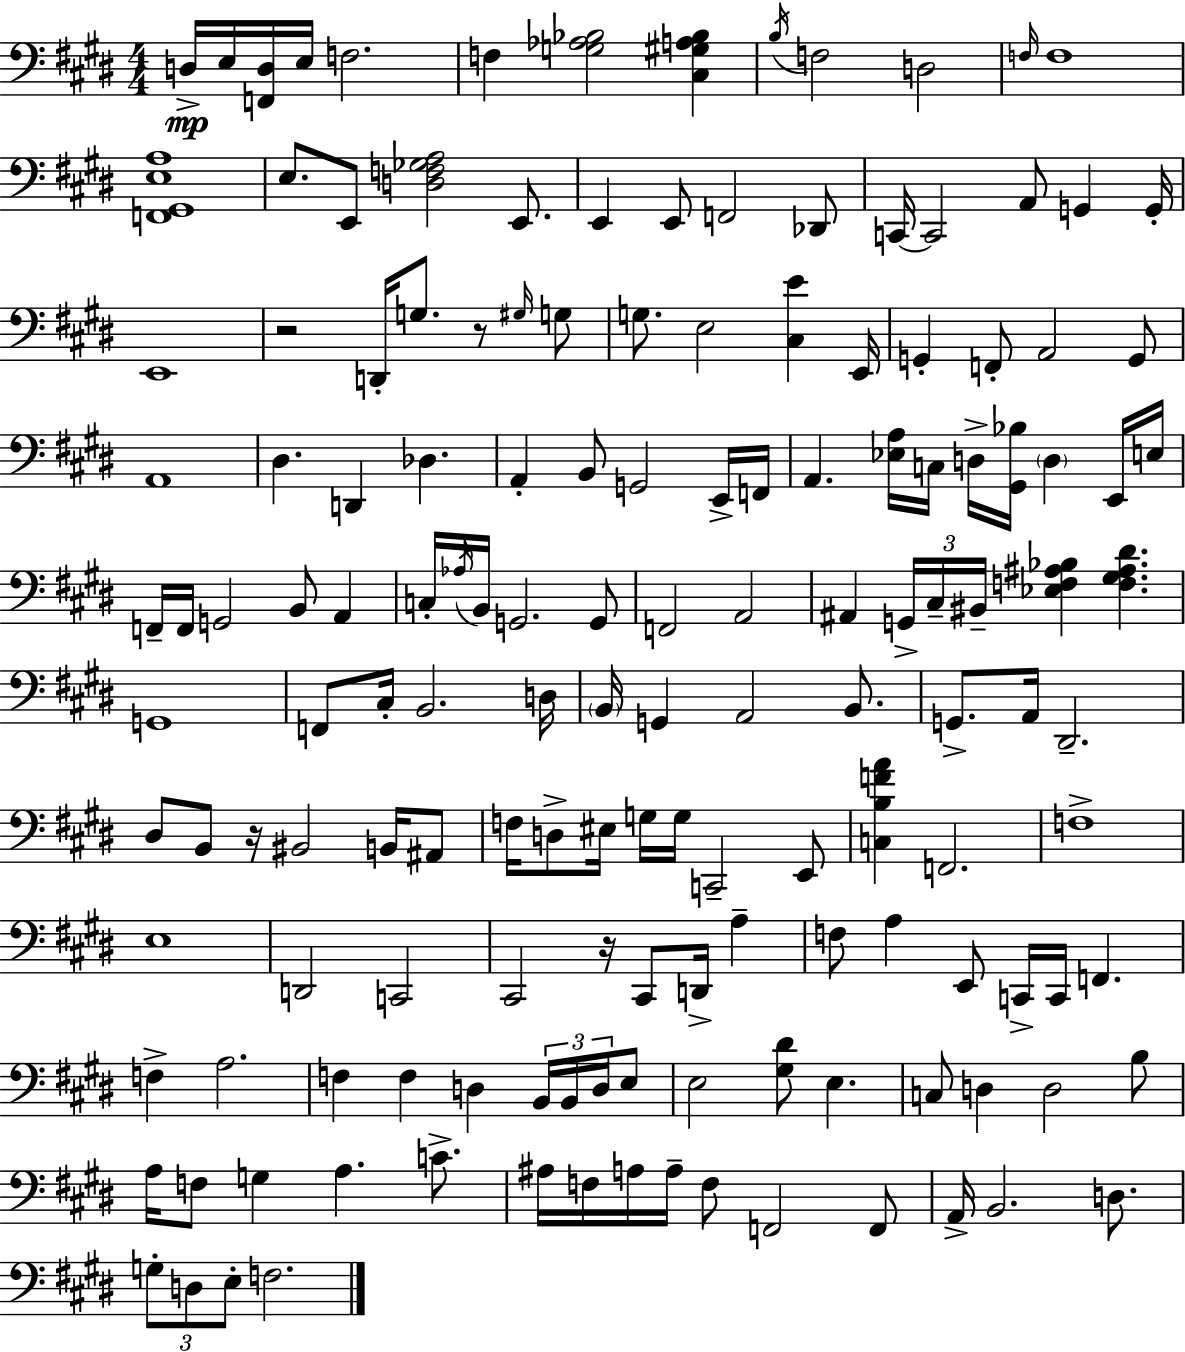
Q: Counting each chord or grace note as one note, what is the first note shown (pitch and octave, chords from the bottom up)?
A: D3